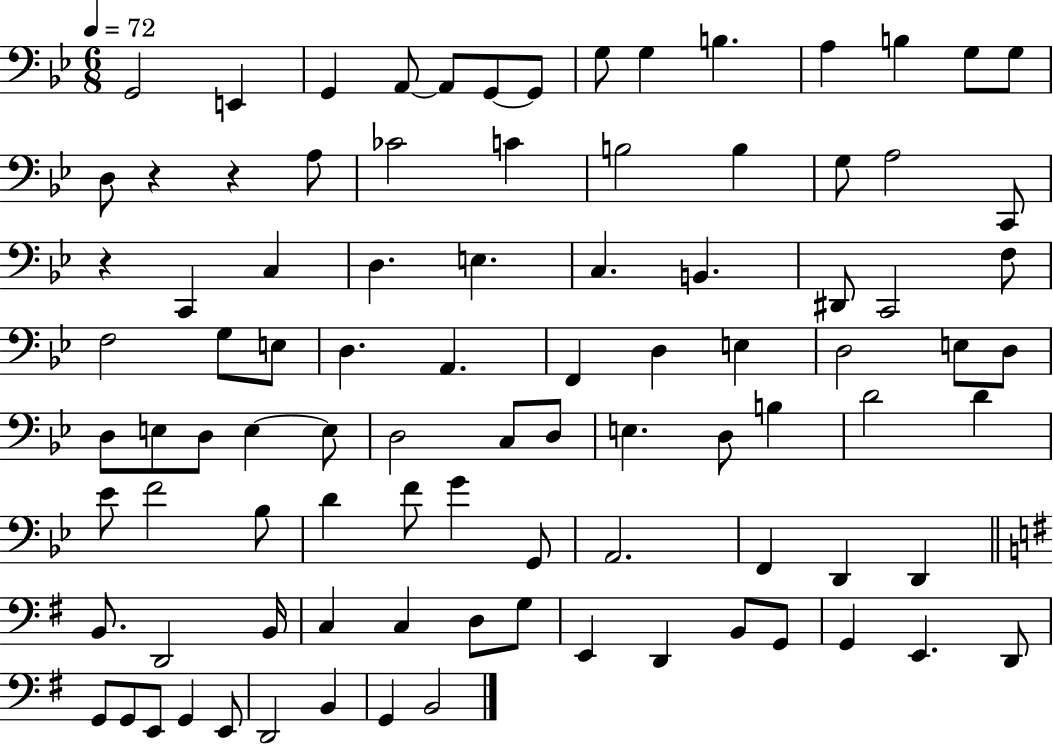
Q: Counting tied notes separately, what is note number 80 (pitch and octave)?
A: E2